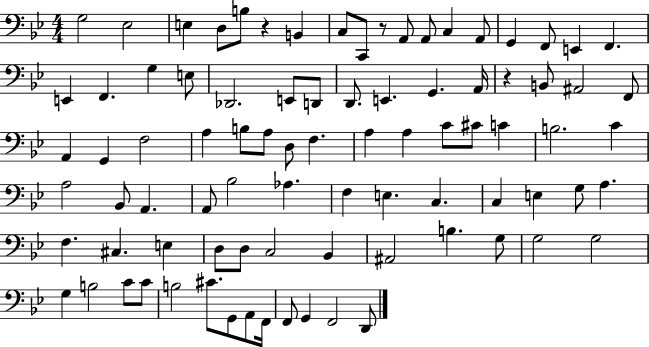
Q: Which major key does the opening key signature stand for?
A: Bb major